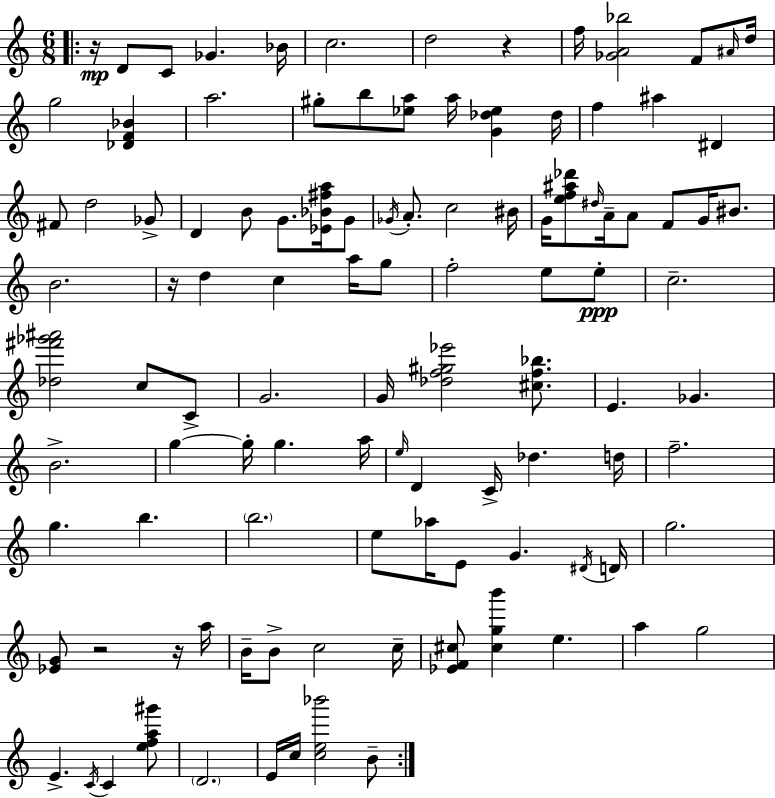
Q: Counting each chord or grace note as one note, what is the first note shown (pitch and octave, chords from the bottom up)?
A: D4